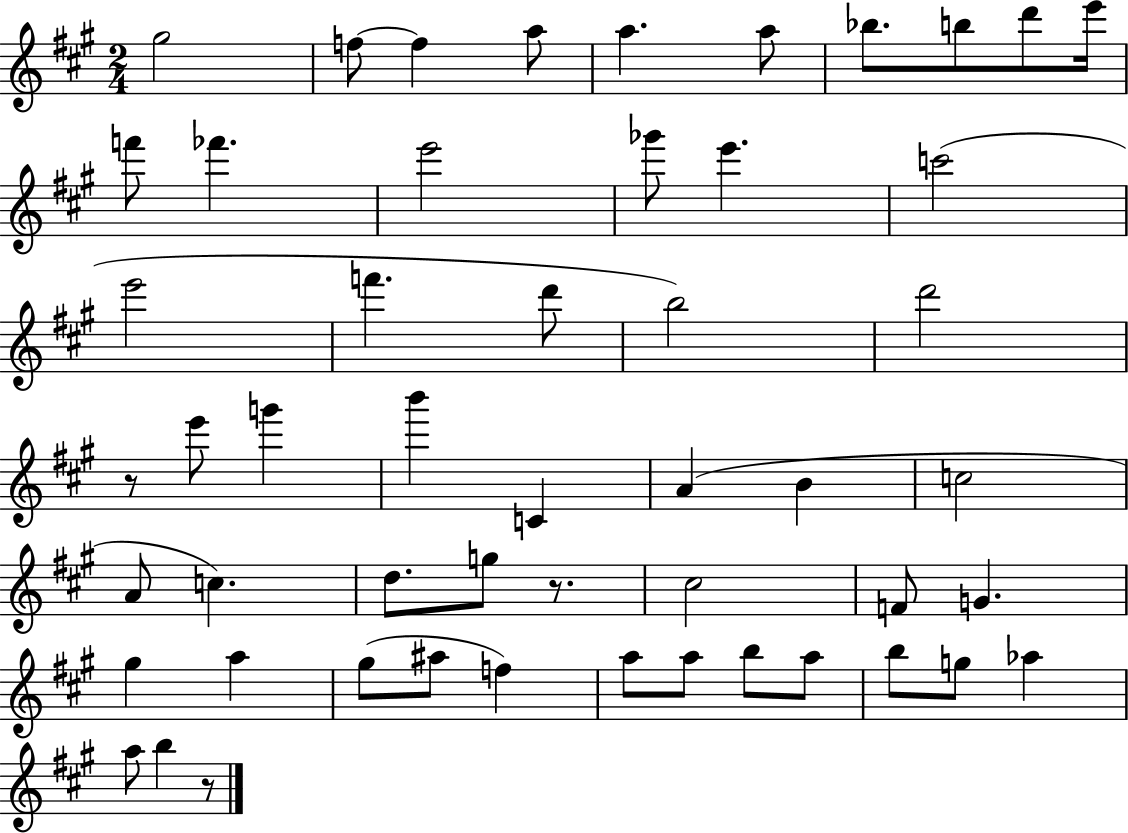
{
  \clef treble
  \numericTimeSignature
  \time 2/4
  \key a \major
  gis''2 | f''8~ f''4 a''8 | a''4. a''8 | bes''8. b''8 d'''8 e'''16 | \break f'''8 fes'''4. | e'''2 | ges'''8 e'''4. | c'''2( | \break e'''2 | f'''4. d'''8 | b''2) | d'''2 | \break r8 e'''8 g'''4 | b'''4 c'4 | a'4( b'4 | c''2 | \break a'8 c''4.) | d''8. g''8 r8. | cis''2 | f'8 g'4. | \break gis''4 a''4 | gis''8( ais''8 f''4) | a''8 a''8 b''8 a''8 | b''8 g''8 aes''4 | \break a''8 b''4 r8 | \bar "|."
}